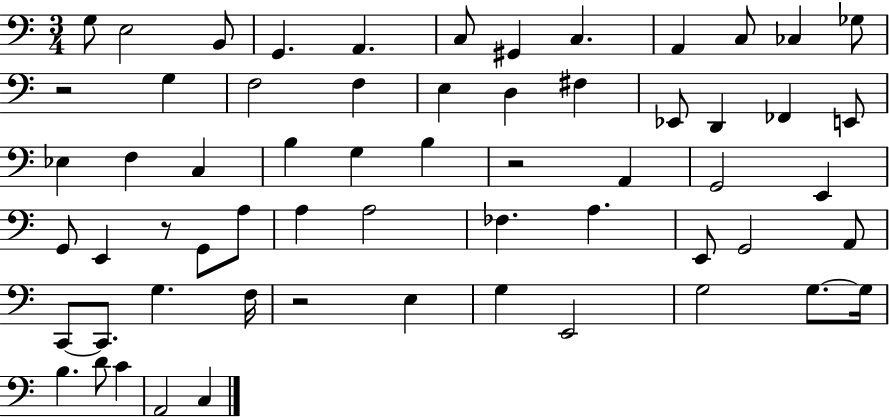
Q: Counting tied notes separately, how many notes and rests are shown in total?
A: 61